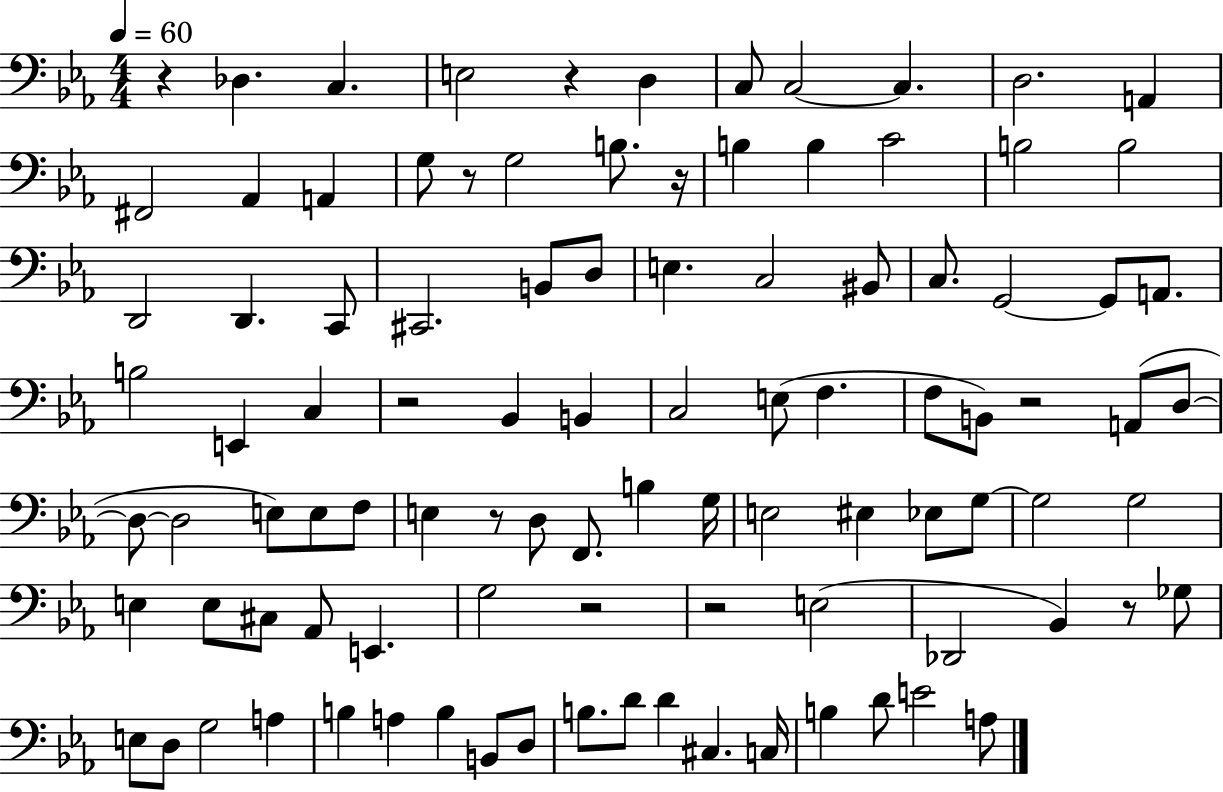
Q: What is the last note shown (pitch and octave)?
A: A3